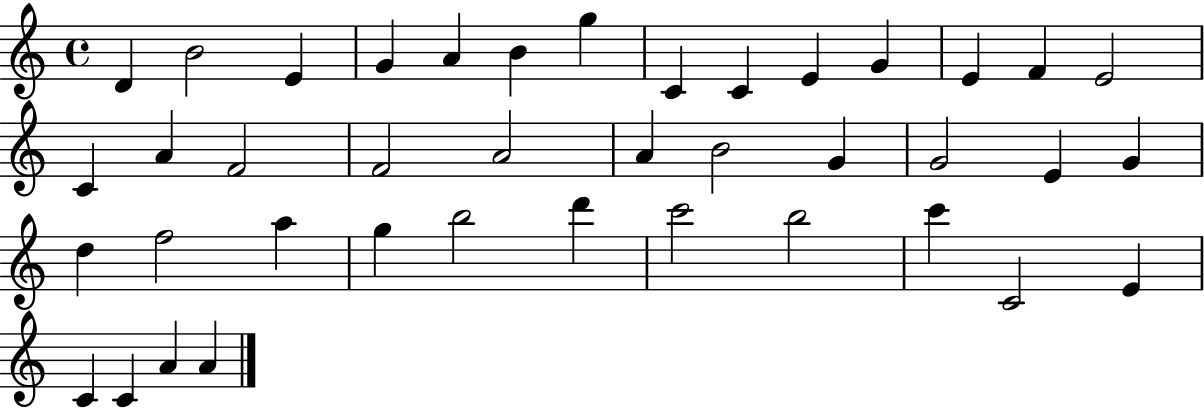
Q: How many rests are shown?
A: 0